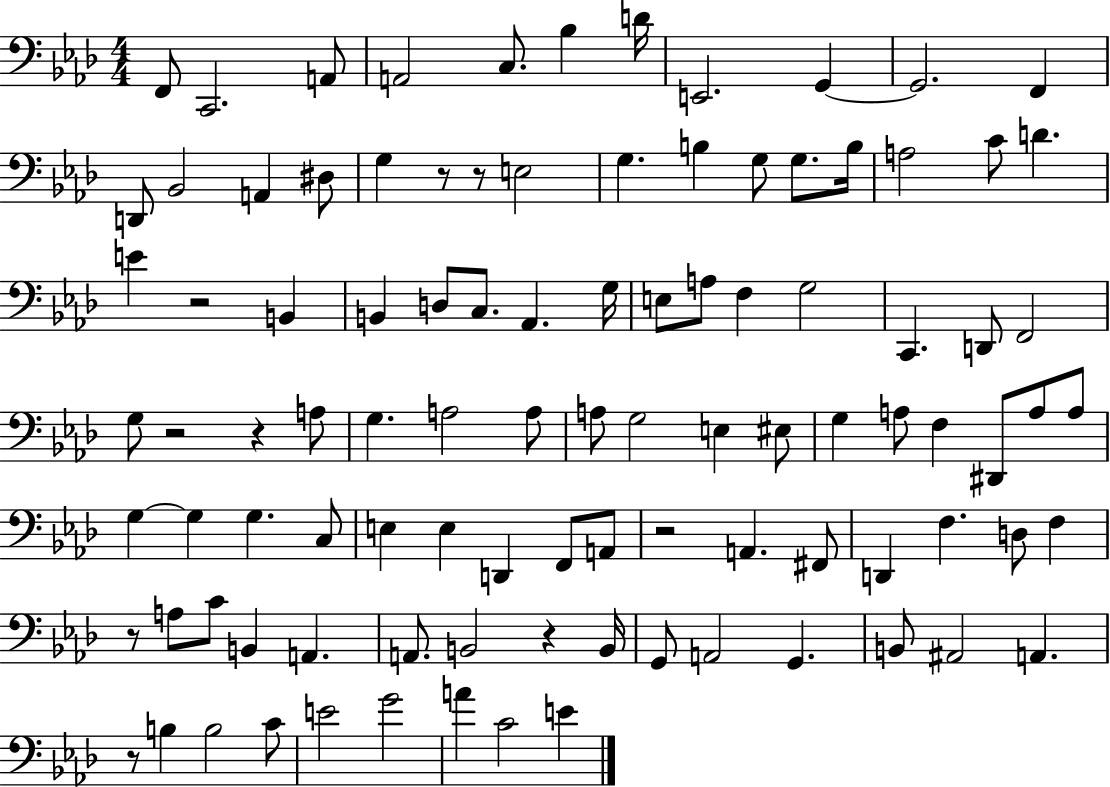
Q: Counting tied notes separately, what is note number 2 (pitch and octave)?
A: C2